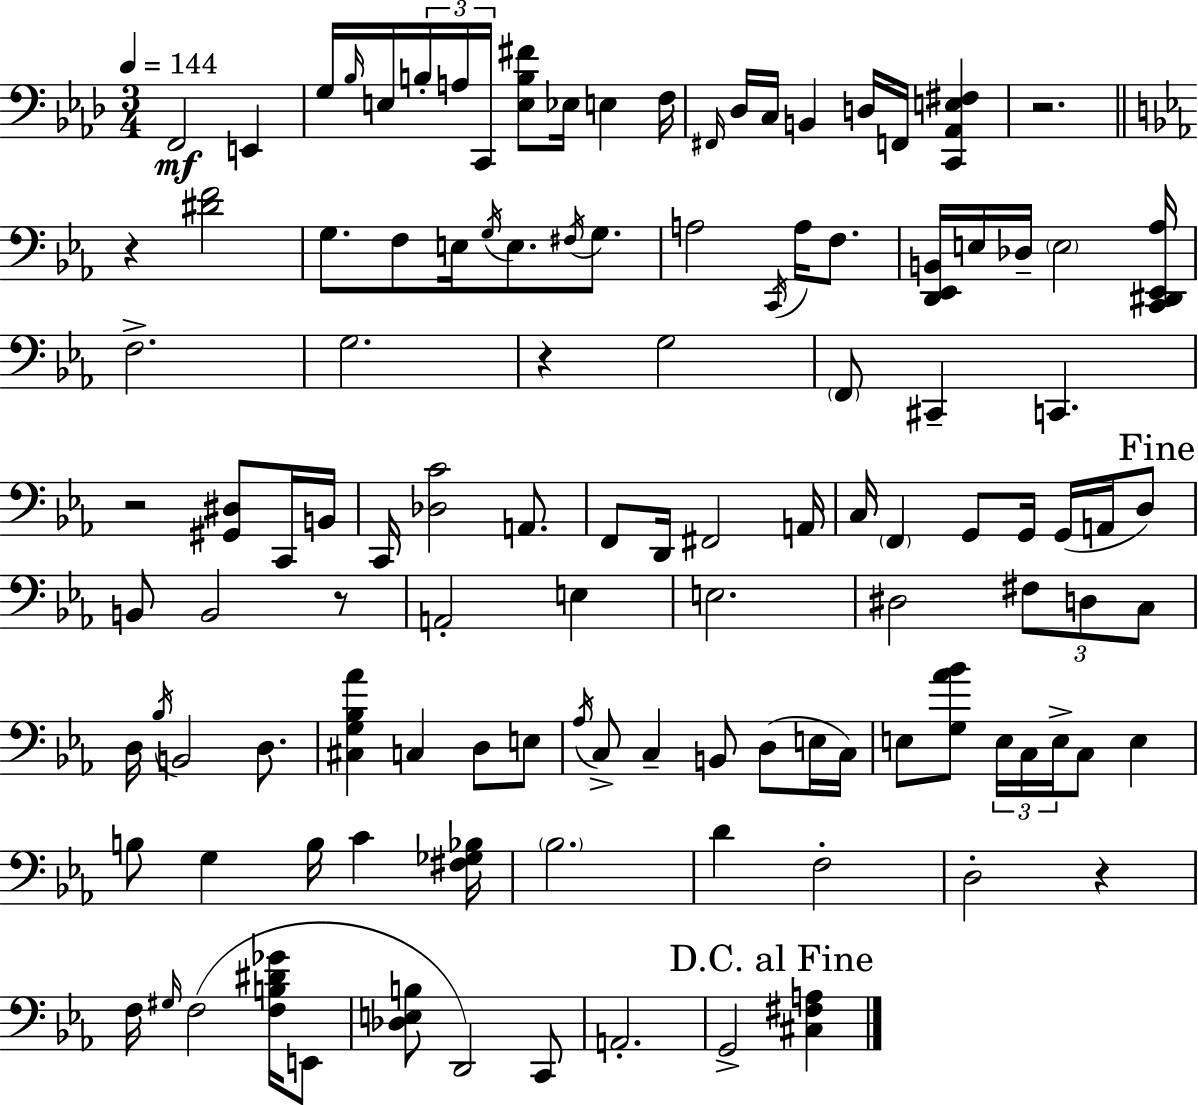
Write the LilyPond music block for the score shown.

{
  \clef bass
  \numericTimeSignature
  \time 3/4
  \key f \minor
  \tempo 4 = 144
  f,2\mf e,4 | g16 \grace { bes16 } e16 \tuplet 3/2 { b16-. a16 c,16 } <e b fis'>8 ees16 e4 f16 | \grace { fis,16 } des16 c16 b,4 d16 f,16 <c, aes, e fis>4 | r2. | \break \bar "||" \break \key c \minor r4 <dis' f'>2 | g8. f8 e16 \acciaccatura { g16 } e8. \acciaccatura { fis16 } g8. | a2 \acciaccatura { c,16 } a16 f8. | <d, ees, b,>16 e16 des16-- \parenthesize e2 <c, dis, ees, aes>16 | \break f2.-> | g2. | r4 g2 | \parenthesize f,8 cis,4-- c,4. | \break r2 <gis, dis>8 c,16 b,16 | c,16 <des c'>2 a,8. | f,8 d,16 fis,2 a,16 | c16 \parenthesize f,4 g,8 g,16 g,16( a,16 d8) | \break \once \override Score.RehearsalMark.break-visibility = #begin-of-line-invisible \once \override Score.RehearsalMark.self-alignment-X = #RIGHT \mark "Fine" b,8 b,2 r8 | a,2-. e4 | e2. | dis2 \tuplet 3/2 { fis8 d8 c8 } | \break d16 \acciaccatura { bes16 } b,2 d8. | <cis g bes aes'>4 c4 d8 e8 | \acciaccatura { aes16 } c8-> c4-- b,8 d8( e16 c16) | e8 <g aes' bes'>8 \tuplet 3/2 { e16 c16 e16-> } c8 e4 | \break b8 g4 b16 c'4 <fis ges bes>16 | \parenthesize bes2. | d'4 f2-. | d2-. r4 | \break f16 \grace { gis16 } f2( <f b dis' ges'>16 e,8 | <des e b>8 d,2) c,8 | a,2.-. | g,2-> <cis fis a>4 | \break \once \override Score.RehearsalMark.break-visibility = #begin-of-line-invisible \once \override Score.RehearsalMark.self-alignment-X = #RIGHT \mark "D.C. al Fine" \bar "|."
}